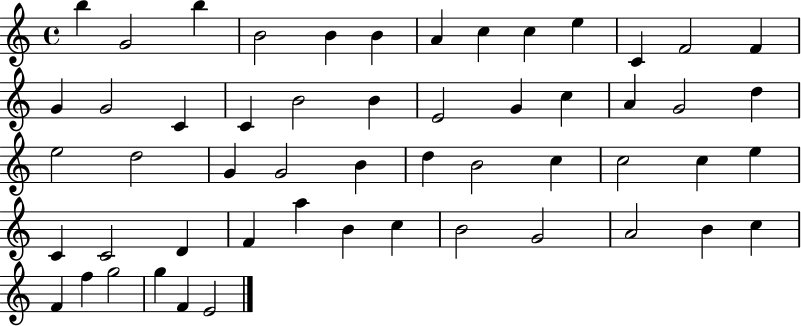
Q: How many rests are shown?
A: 0